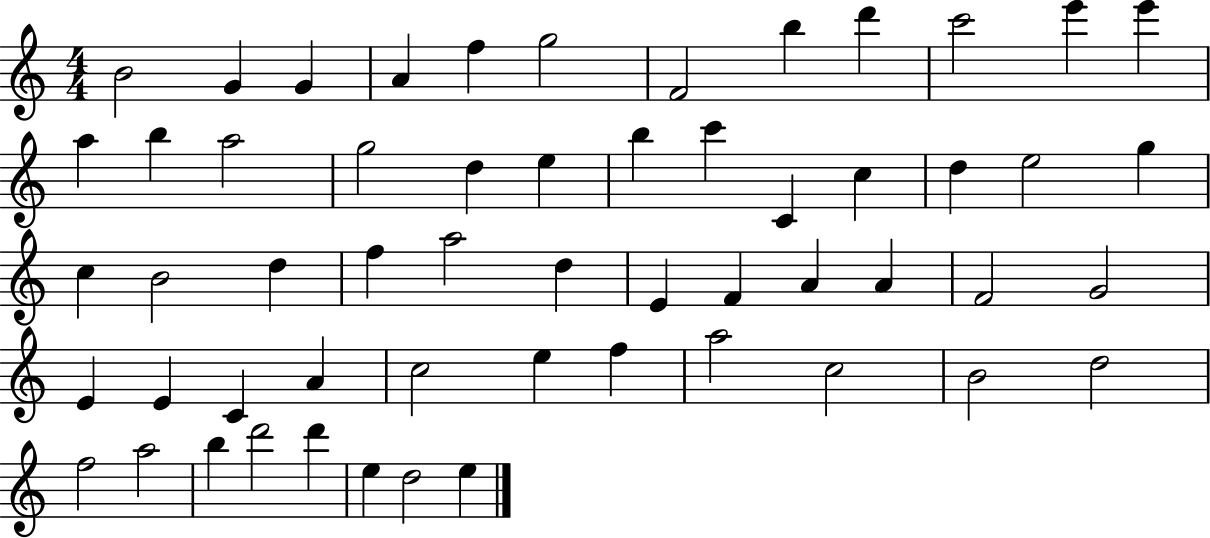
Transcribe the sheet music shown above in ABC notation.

X:1
T:
M:4/4
L:1/8
K:C
B4 G2 G2 | A2 f2 g4 | F4 b2 d'2 | c'4 e'2 e'2 |
a2 b2 a4 | g4 d2 e2 | b2 c'2 C2 c2 | d2 e4 g2 |
c2 B4 d2 | f2 a4 d2 | E2 F2 A2 A2 | F4 G4 |
E2 E2 C2 A2 | c4 e2 f2 | a4 c4 | B4 d4 |
f4 a4 | b2 d'4 d'2 | e2 d4 e2 |]